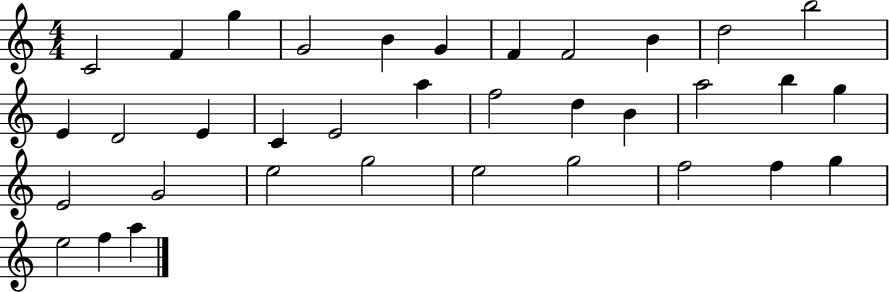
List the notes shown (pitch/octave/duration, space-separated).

C4/h F4/q G5/q G4/h B4/q G4/q F4/q F4/h B4/q D5/h B5/h E4/q D4/h E4/q C4/q E4/h A5/q F5/h D5/q B4/q A5/h B5/q G5/q E4/h G4/h E5/h G5/h E5/h G5/h F5/h F5/q G5/q E5/h F5/q A5/q